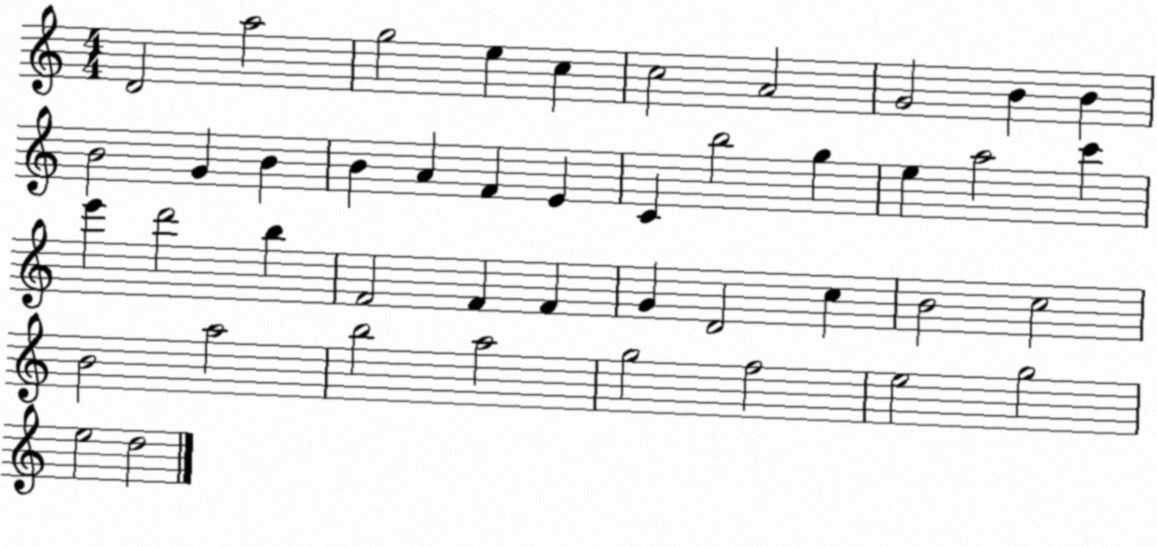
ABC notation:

X:1
T:
M:4/4
L:1/8
K:C
D4 a4 | g4 e2 c2 | c4 A4 | G4 B2 B2 |
B4 G2 B2 | B2 A2 F2 E2 | C2 b4 g2 | e2 a4 c'2 |
e'2 d'4 b2 | F4 F2 F2 | G2 D4 c2 | B4 c4 |
B4 a4 | b4 a4 | g4 f4 | e4 g4 |
e4 d4 |]